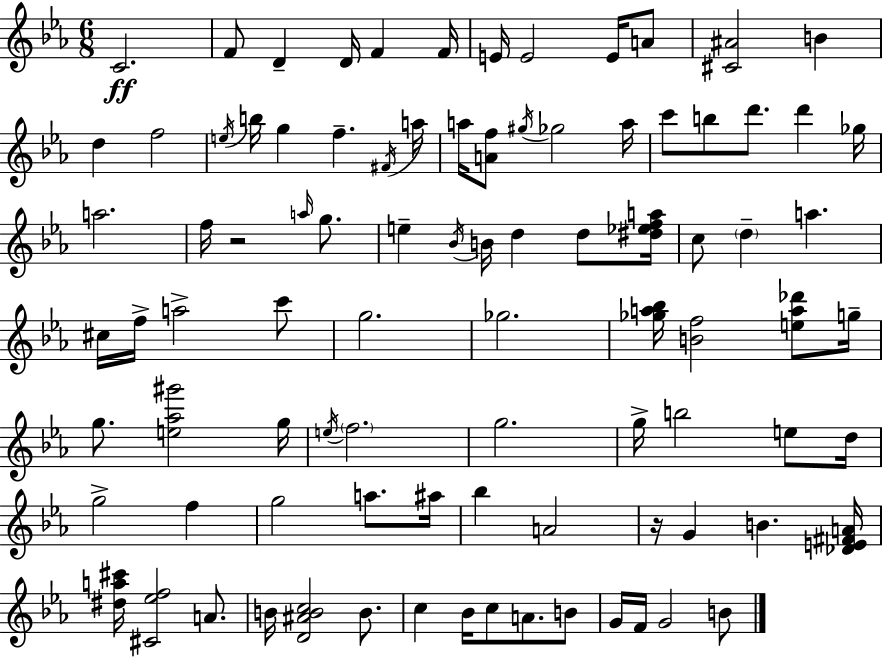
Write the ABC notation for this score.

X:1
T:
M:6/8
L:1/8
K:Cm
!ff!C6 | F !tenuto!D2 D/2 F2 F/2 | =E/2 =E4 =E/2 =A | [^C^A]4 =B2 |
d2 f4 | {/=e/2} =b/2 g2 !tenuto!f3 {/^F/2} =a/2 | =a/2 [=Af] {/^g/2} _g4 =a/2 | c' =b d'3/2 d'2 _g/2 |
=a6 | f/2 z4 {=a/2} g3/2 | !tenuto!=e2 {/B/2} =B/2 d2 d [^d_ef=a]/2 | c !tenuto!d2 =a3 |
^c/2 !accent!f/2 !accent!=a4 =c' | g6 | _g6 | [_g=ab]/2 [=Bf]4 [=e=a_d'] !tenuto!=g/2 |
g3/2 [=ea^g']4 =g/2 | {/=e/2} f6 | g6 | !accent!g/2 =b4 =e d/2 |
!accent!g4 f2 | g4 =a3/2 ^a/2 | b2 =A4 | z/2 G2 =B3 [_D=E^F=A]/2 |
[^d=a^c']/2 [^Cef]4 =A3/2 | =B/2 [D^A=Bc]4 =B3/2 | c2 B/2 c =A3/2 =B | G/2 F/2 G4 =B |]